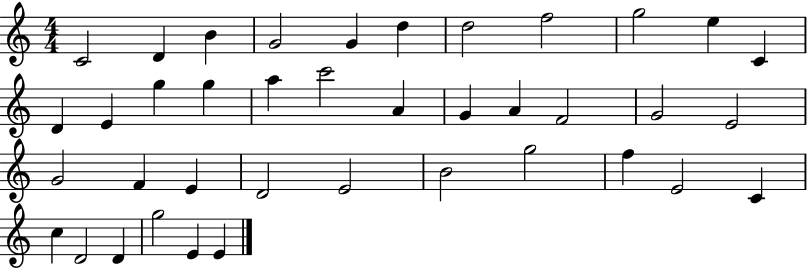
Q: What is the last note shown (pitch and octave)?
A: E4